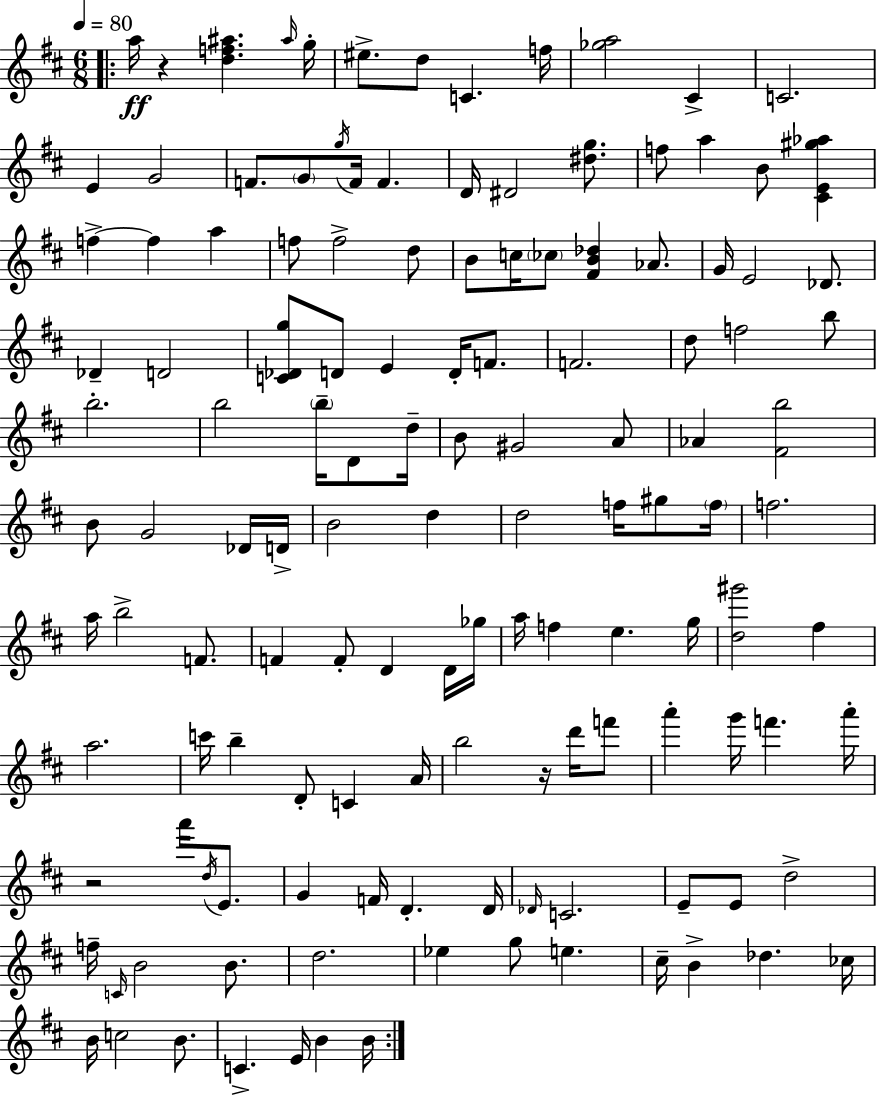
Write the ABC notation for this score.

X:1
T:
M:6/8
L:1/8
Q:1/4=80
K:D
|: !ff!a/2 z2 [d=f^a]3 {^a/2} .g/2 | !accent!^e3/2 d =C3 =f/2 | [_ga]4 !accent!C2 | =C6 |
E2 G4 | =F3/2 G {/g/2} =F/2 =F3 | D/2 ^D4 [^dg]3/2 | =f a2 B [CE^g_a]2 |
!accent!=f2- =f2 a2 | =f !accent!=f4 d | B =c/2 _c [FB_d]2 _A3/2 | G/2 E4 _D3/2 |
!tenuto!_D2 =D4 | [=C_Dg] =D E2 .=D/2 =F3/2 | =F6 | d =f4 b |
.b6 | b4 !tenuto!b/2 D !tenuto!d/2 | B ^G4 A | _A2 [Fb]4 |
B G4 _D/2 !accent!=D/2 | B4 d2 | d4 =f/2 ^g =f/2 | =f6 |
a/2 !accent!b4 =F3/2 | =F2 .=F D2 D/2 _g/2 | a/2 =f2 e3 g/2 | [d^g']4 f2 |
a6 | =c'/2 !tenuto!b2 .D =C2 A/2 | b4 z/2 d'/2 =f' | .a'2 g'/2 =f'3 .a'/2 |
z4 a'/2 {/d/2} E3/2 | G2 =F/2 .D3 D/2 | {_D/2} =C6 | !tenuto!E E !accent!d4 |
!tenuto!=f/2 {=C/2} B4 B3/2 | d6 | _e2 g =e3 | !tenuto!c/2 !accent!B2 _d3 _c/2 |
B/2 =c4 B3/2 | !accent!=C3 E/2 B2 B/2 :|